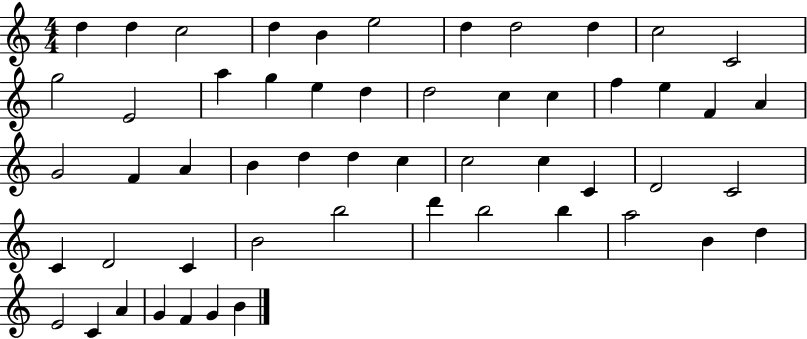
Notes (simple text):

D5/q D5/q C5/h D5/q B4/q E5/h D5/q D5/h D5/q C5/h C4/h G5/h E4/h A5/q G5/q E5/q D5/q D5/h C5/q C5/q F5/q E5/q F4/q A4/q G4/h F4/q A4/q B4/q D5/q D5/q C5/q C5/h C5/q C4/q D4/h C4/h C4/q D4/h C4/q B4/h B5/h D6/q B5/h B5/q A5/h B4/q D5/q E4/h C4/q A4/q G4/q F4/q G4/q B4/q